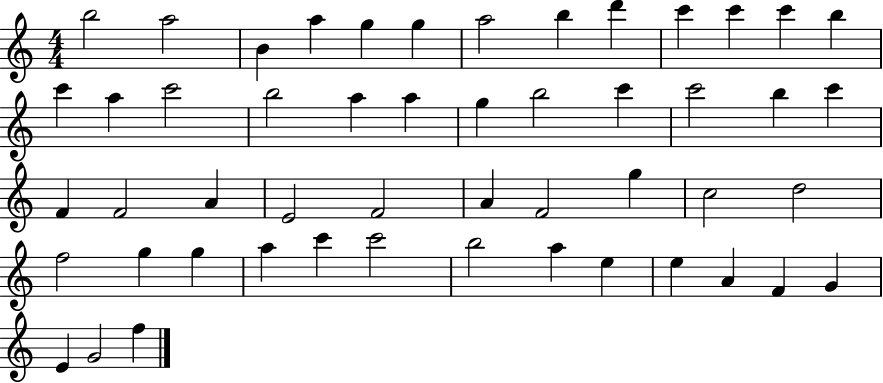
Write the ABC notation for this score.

X:1
T:
M:4/4
L:1/8
K:C
b4 a4 | B2 a2 g2 g2 | a4 b2 d'2 | c'2 c'2 c'2 b2 |
c'2 a2 c'4 | b4 a2 a2 | g2 b4 c'2 | c'4 b2 c'2 |
F2 F4 A2 | E4 F4 | A2 F4 g2 | c4 d4 |
f4 g2 g2 | a2 c'2 c'4 | b4 a2 e2 | e2 A2 F2 G2 |
E2 G4 f2 |]